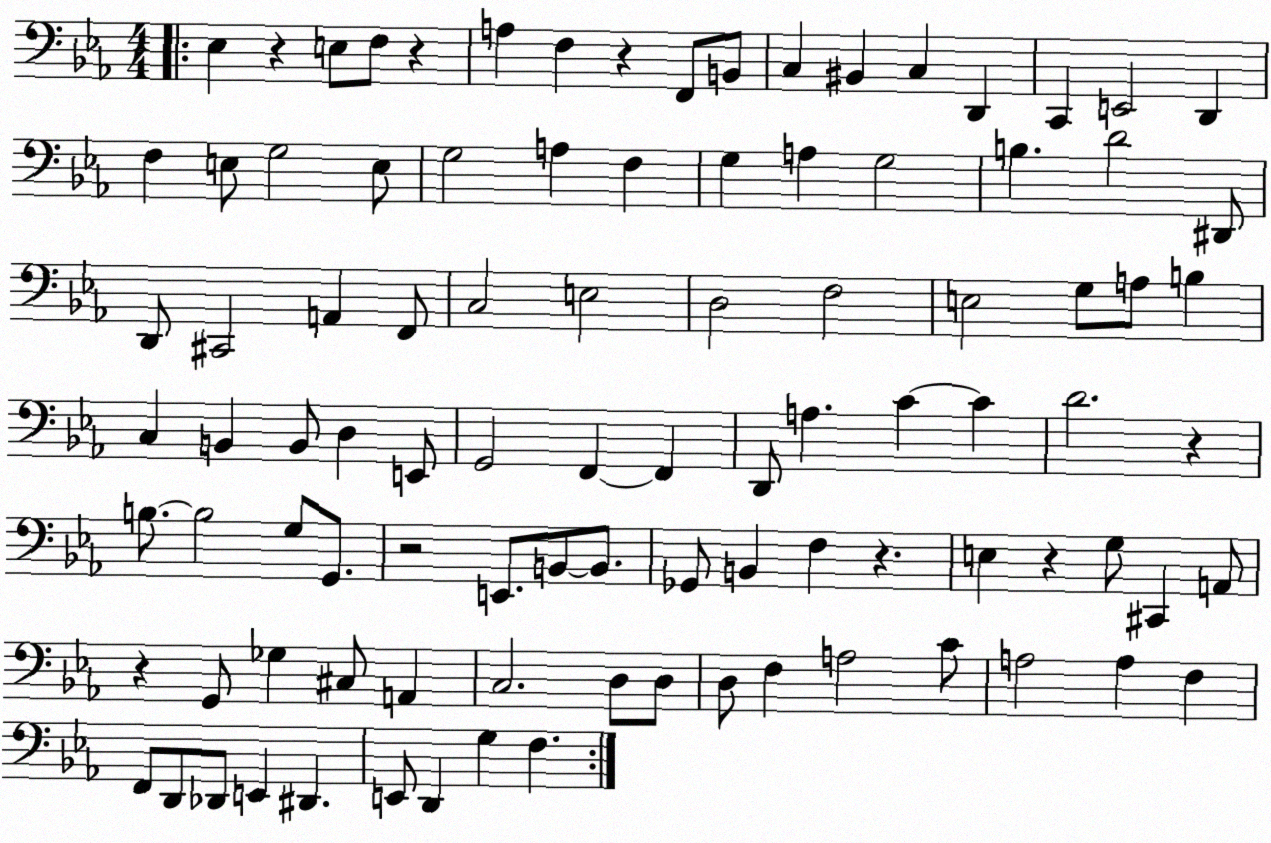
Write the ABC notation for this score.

X:1
T:
M:4/4
L:1/8
K:Eb clef=bass
|: E,2 z2 =E, F, z2 | =A,2 F,2 z2 F,, =B,, | C,2 ^B,,2 C,2 D,,2 | C,,2 =E,,4 D,,2 |
F,2 =E, G,4 =E, | G,4 =A,2 F,2 | G,2 =A,2 G,4 | =B,3 D4 ^D,, |
D,, ^C,,4 =A,,2 F,, | C,4 =E,4 | D,4 F,4 | =E,4 G, =A, =B,2 |
C,2 =B,,2 =B,, D,2 =E,, | G,,4 F,,2- F,,2 | D,, =A,3 C2- C2 | D6 z2 |
=B,3/2- =B,4 G, G,,3/2 | z4 =E,,3/2 =B,,- =B,,3/2 | _G,, =B,,2 F,2 z3 | =E,2 z2 G, ^C,,2 =A,, |
z2 G,, _G,2 ^C, =A,,2 | C,6 D, D, | D, F,2 =A,4 C | =A,4 =A,2 F,2 |
F,, D,, _D,, =E,,2 ^D,,3 | =E,, D,,2 G,2 F,3 :|